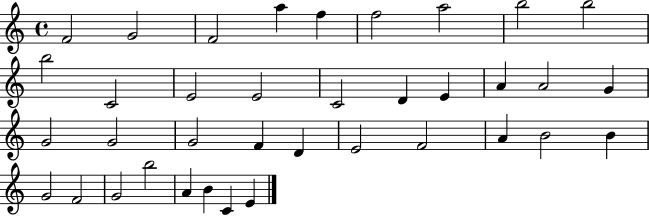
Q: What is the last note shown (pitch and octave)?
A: E4